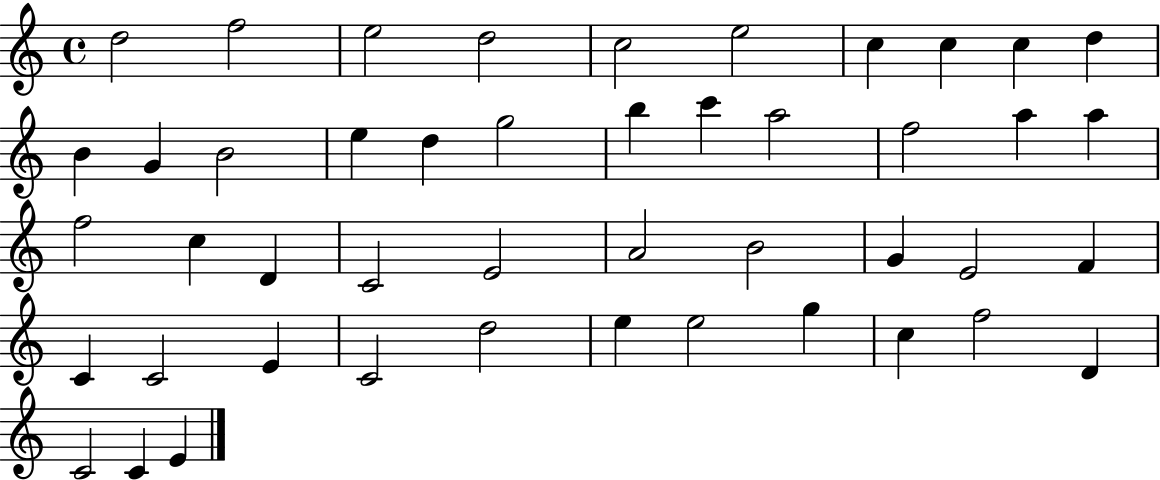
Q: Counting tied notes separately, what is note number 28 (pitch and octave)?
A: A4